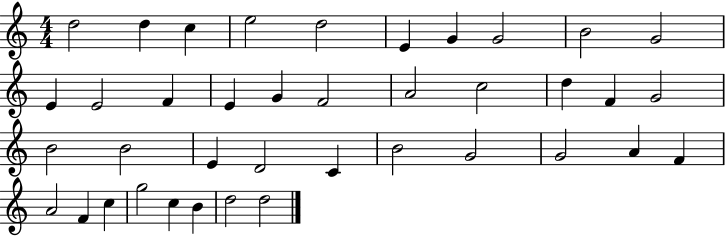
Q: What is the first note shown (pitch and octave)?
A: D5